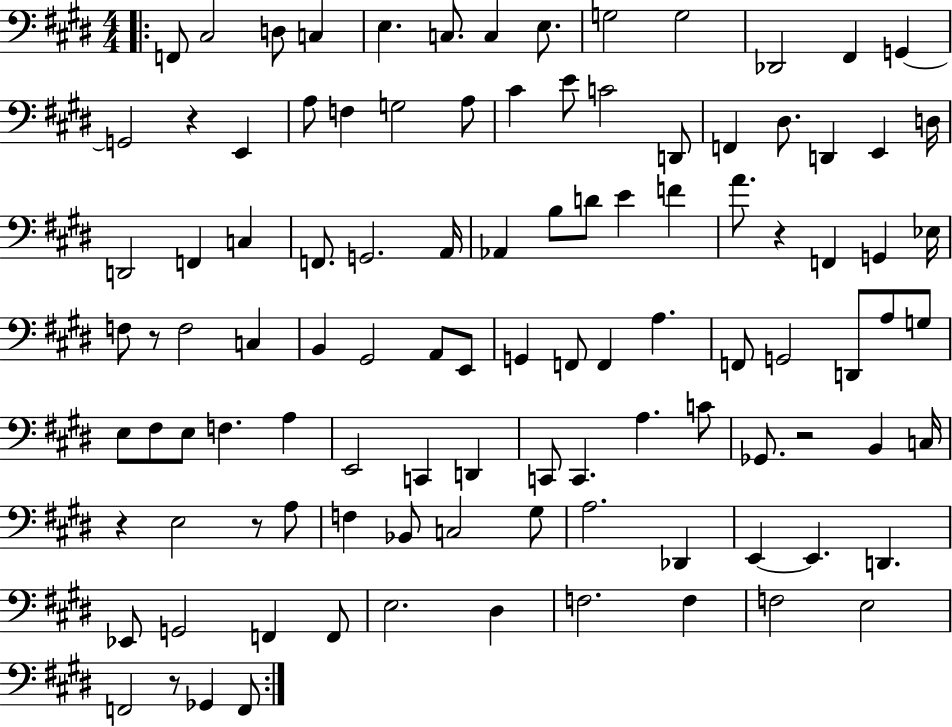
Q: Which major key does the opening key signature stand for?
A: E major